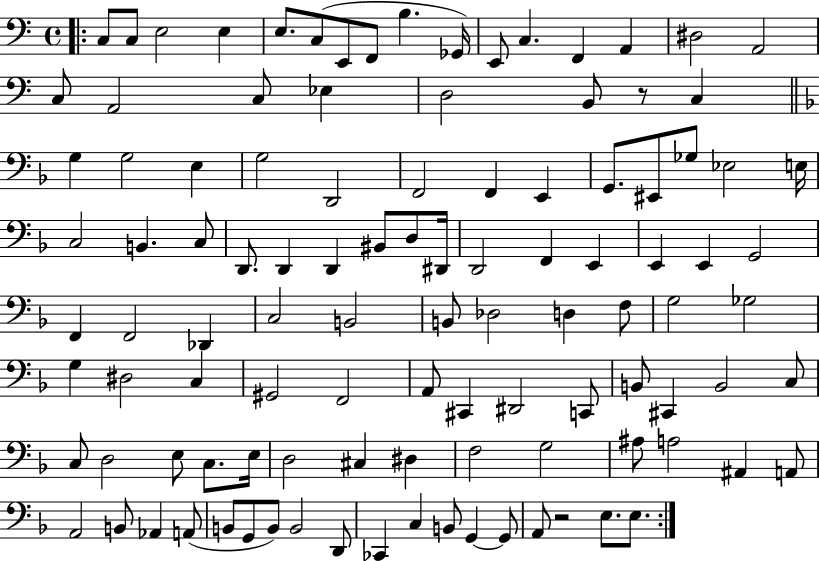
C3/e C3/e E3/h E3/q E3/e. C3/e E2/e F2/e B3/q. Gb2/s E2/e C3/q. F2/q A2/q D#3/h A2/h C3/e A2/h C3/e Eb3/q D3/h B2/e R/e C3/q G3/q G3/h E3/q G3/h D2/h F2/h F2/q E2/q G2/e. E#2/e Gb3/e Eb3/h E3/s C3/h B2/q. C3/e D2/e. D2/q D2/q B#2/e D3/e D#2/s D2/h F2/q E2/q E2/q E2/q G2/h F2/q F2/h Db2/q C3/h B2/h B2/e Db3/h D3/q F3/e G3/h Gb3/h G3/q D#3/h C3/q G#2/h F2/h A2/e C#2/q D#2/h C2/e B2/e C#2/q B2/h C3/e C3/e D3/h E3/e C3/e. E3/s D3/h C#3/q D#3/q F3/h G3/h A#3/e A3/h A#2/q A2/e A2/h B2/e Ab2/q A2/e B2/e G2/e B2/e B2/h D2/e Cb2/q C3/q B2/e G2/q G2/e A2/e R/h E3/e. E3/e.